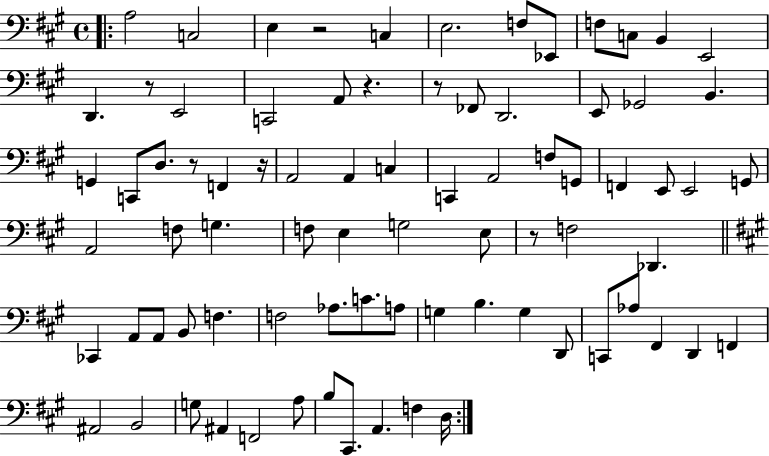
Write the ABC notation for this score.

X:1
T:
M:C
L:1/8
K:A clef=bass
|: A,4 =C,4 | E,2 z4 =C,2 | E,6 =F, _E,, | =F, =C, B,,2 E,,4 |
D,,3 z E,,4 | =C,,4 A,, z3 | z _F,, D,,6 | E,, _G,,4 B,,3 |
=G,,2 =C,, D,3/2 z =F,,2 z/2 | A,,4 A,,2 =C,2 | =C,,2 A,,4 =F, =G,, | =F,,2 E,, E,,4 =G,, |
A,,4 =F, =G,3 | =F, E,2 =G,4 E, | z =F,4 _D,,3 ||
K:A clef=bass
_C,,2 A,, A,, B,, =F,3 | =F,4 _A,3/2 =C3/2 =A, | =G,2 B,3 =G,2 D,, | =C,, _A, F,,2 D,,2 =F,,2 |
^A,,4 B,,4 | =G, ^A,,2 =F,,4 =A, | B, C,,3/2 A,,3 =F,2 D,/2 :|